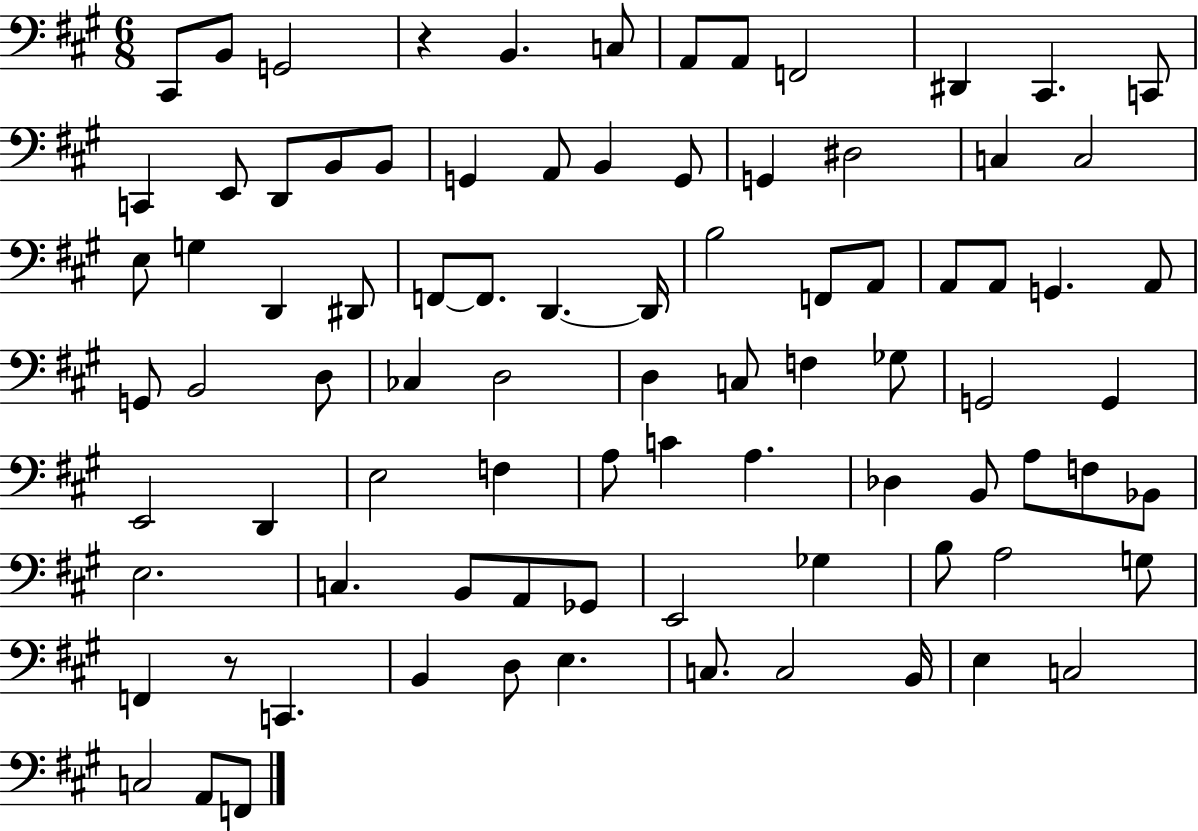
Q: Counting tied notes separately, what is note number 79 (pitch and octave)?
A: C3